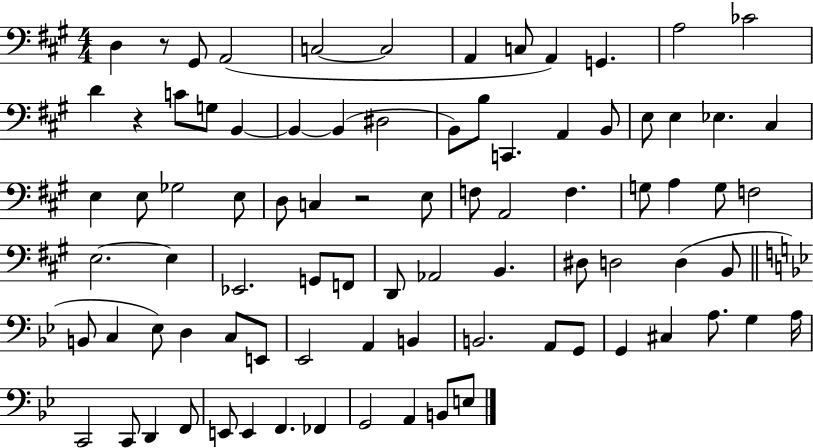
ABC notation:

X:1
T:
M:4/4
L:1/8
K:A clef=bass
D,2 z G,, (A,,4 | =C,4- =C,4 | A,,2 =C, A,,2) =G,,3 | A,4 _C4 |
D2 z2 =C =G, B,,2- | B,,2- (B,,2 ^D,4 | B,,) B, =C,,3 A,,2 B,, | E, E,2 _E,3 C,2 |
E,2 E, _G,4 E, | D, =C,2 z4 E, | =F, A,,4 =F,3 | =G, A,2 =G, =F,4 |
E,6- E,2 | _E,,6 =G,, =F,, | D,, _A,,4 B,,3 | ^D, =D,4 (=D,2 B,, ||
K:Bb clef=bass
=B,, C,2 E,) D,2 C, =E,, | E,,4 A,,2 =B,,2 | =B,,6 A,, G,, | G,,2 ^C,2 A,3/2 G,2 A,/2 |
C,,4 C,, D,,2 F,, | =E,, =E,,2 F,,3 _F,,2 | G,,4 A,,2 =B,, =E, |]